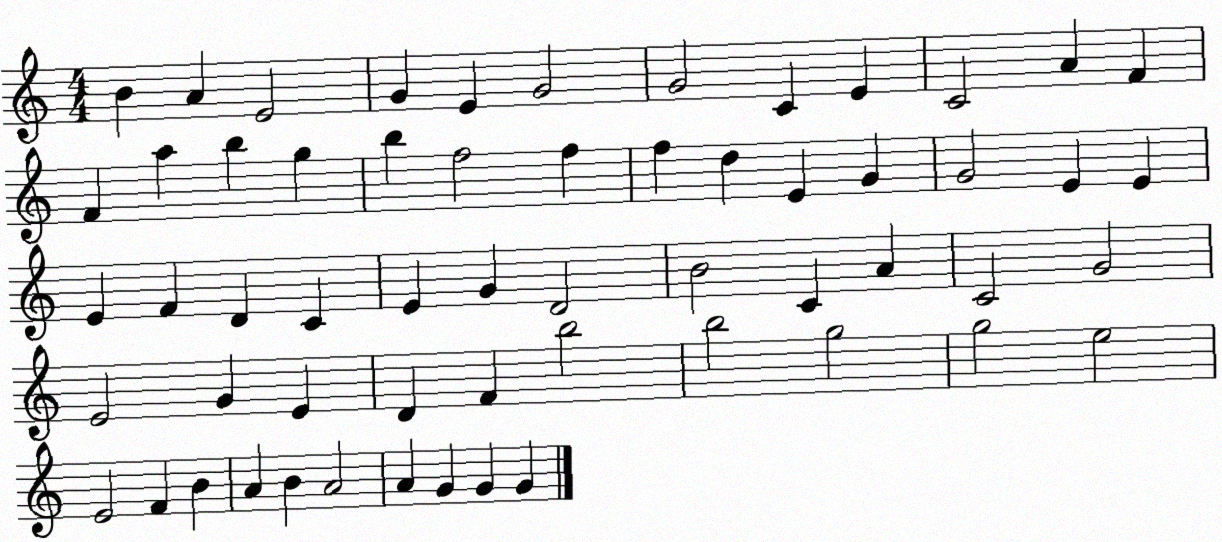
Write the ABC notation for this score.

X:1
T:
M:4/4
L:1/8
K:C
B2 A2 E4 | G2 E2 G4 | G4 C2 E2 | C4 A2 F2 |
F2 a2 b2 g2 | b2 f4 f2 | f2 d2 E2 G2 | G4 E2 E2 |
E2 F2 D2 C2 | E2 G2 D4 | B4 C2 A2 | C4 G4 |
E4 G2 E2 | D2 F2 b4 | b4 g4 | g4 e4 |
E4 F2 B2 | A2 B2 A4 | A2 G2 G2 G2 |]